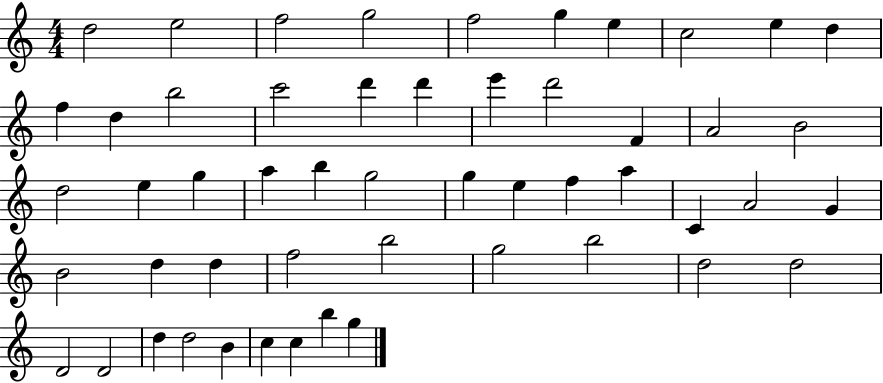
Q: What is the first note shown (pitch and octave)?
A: D5